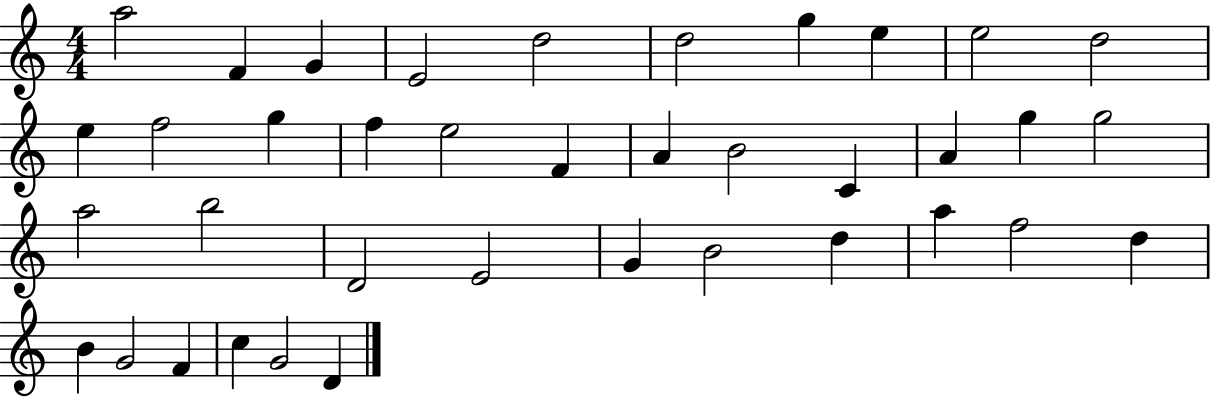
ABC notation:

X:1
T:
M:4/4
L:1/8
K:C
a4 F2 G2 | E4 d4 | d4 g2 e2 | e4 d4 |
e2 f4 g2 | f2 e4 F2 | A2 B4 C2 | A2 g2 g4 |
a4 b4 | D4 E4 | G2 B4 d2 | a2 f4 d2 |
B2 G4 F2 | c2 G4 D2 |]